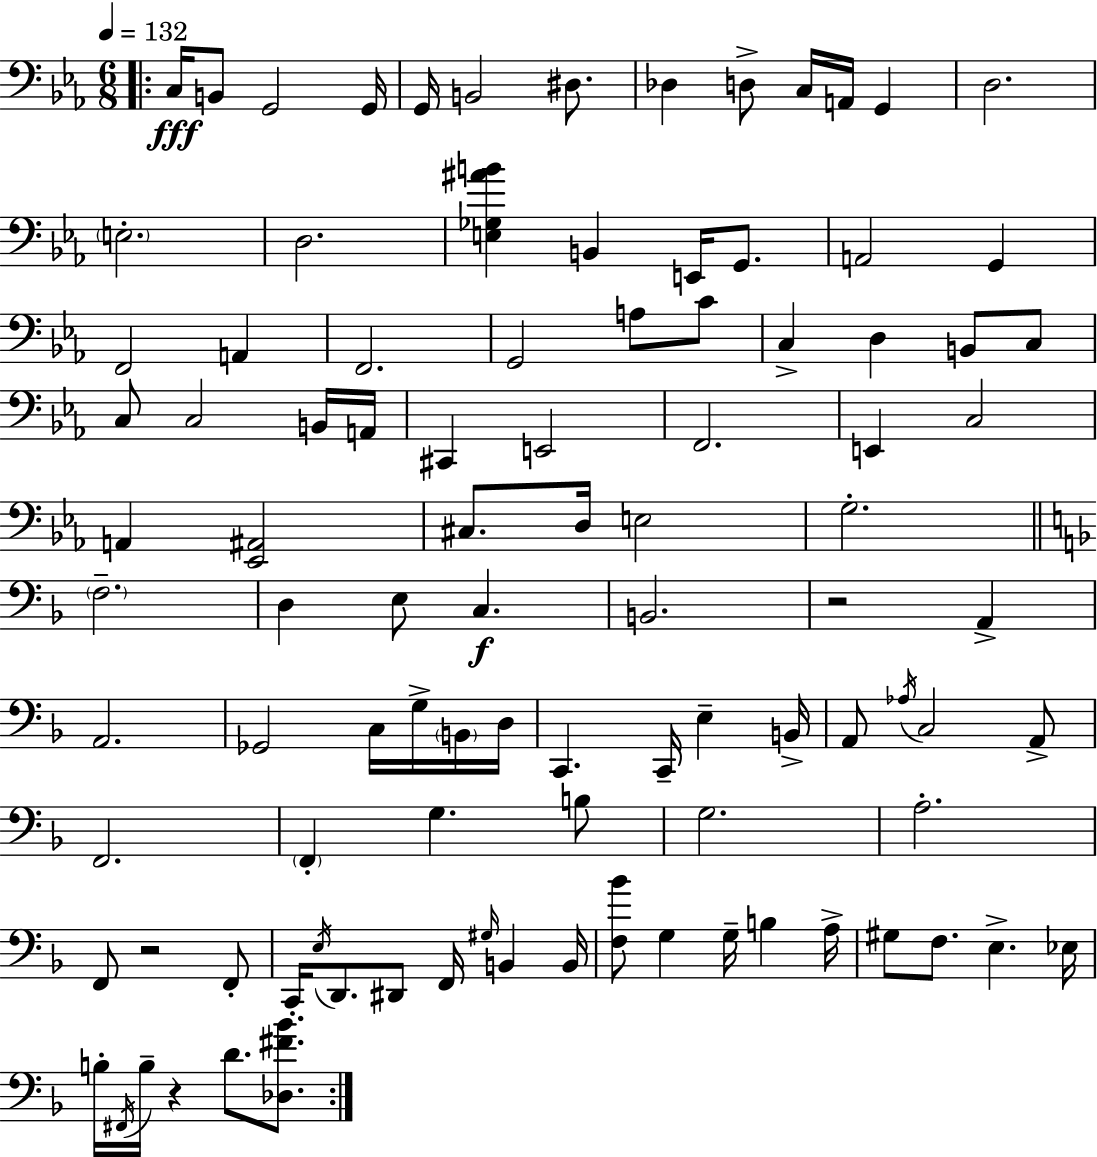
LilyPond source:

{
  \clef bass
  \numericTimeSignature
  \time 6/8
  \key c \minor
  \tempo 4 = 132
  \repeat volta 2 { \bar ".|:" c16\fff b,8 g,2 g,16 | g,16 b,2 dis8. | des4 d8-> c16 a,16 g,4 | d2. | \break \parenthesize e2.-. | d2. | <e ges ais' b'>4 b,4 e,16 g,8. | a,2 g,4 | \break f,2 a,4 | f,2. | g,2 a8 c'8 | c4-> d4 b,8 c8 | \break c8 c2 b,16 a,16 | cis,4 e,2 | f,2. | e,4 c2 | \break a,4 <ees, ais,>2 | cis8. d16 e2 | g2.-. | \bar "||" \break \key d \minor \parenthesize f2.-- | d4 e8 c4.\f | b,2. | r2 a,4-> | \break a,2. | ges,2 c16 g16-> \parenthesize b,16 d16 | c,4. c,16-- e4-- b,16-> | a,8 \acciaccatura { aes16 } c2 a,8-> | \break f,2. | \parenthesize f,4-. g4. b8 | g2. | a2.-. | \break f,8 r2 f,8-. | c,16-. \acciaccatura { e16 } d,8. dis,8 f,16 \grace { gis16 } b,4 b,16 | <f bes'>8 g4 g16-- b4 a16-> | gis8 f8. e4.-> ees16 | \break b16-. \acciaccatura { fis,16 } b16-- r4 d'8. <des fis' bes'>8. | }
}